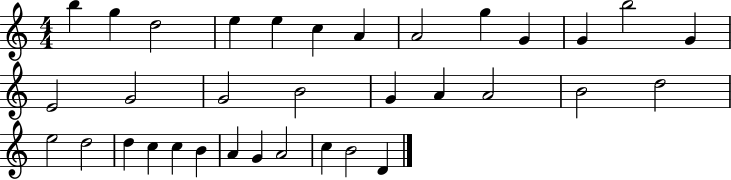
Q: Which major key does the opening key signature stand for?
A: C major